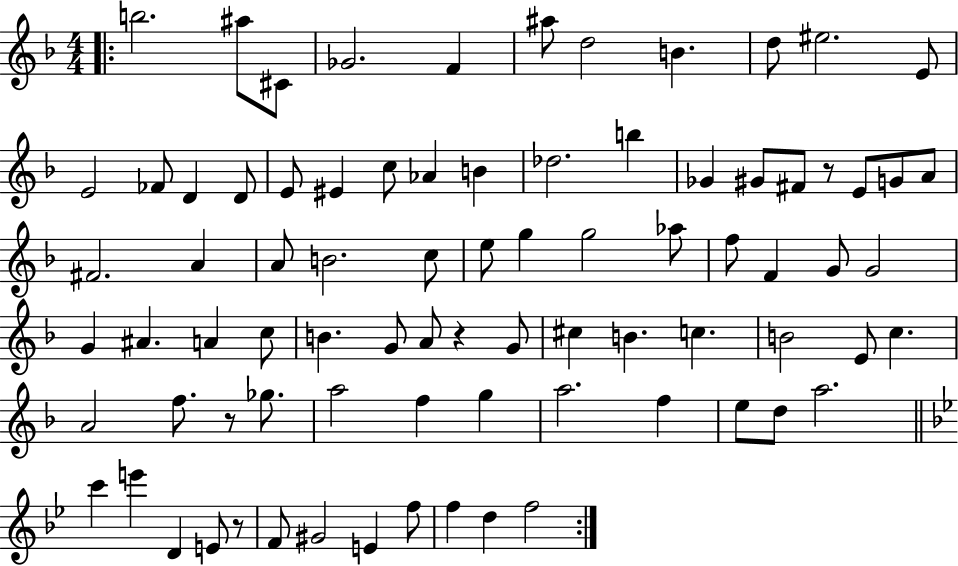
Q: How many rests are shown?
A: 4